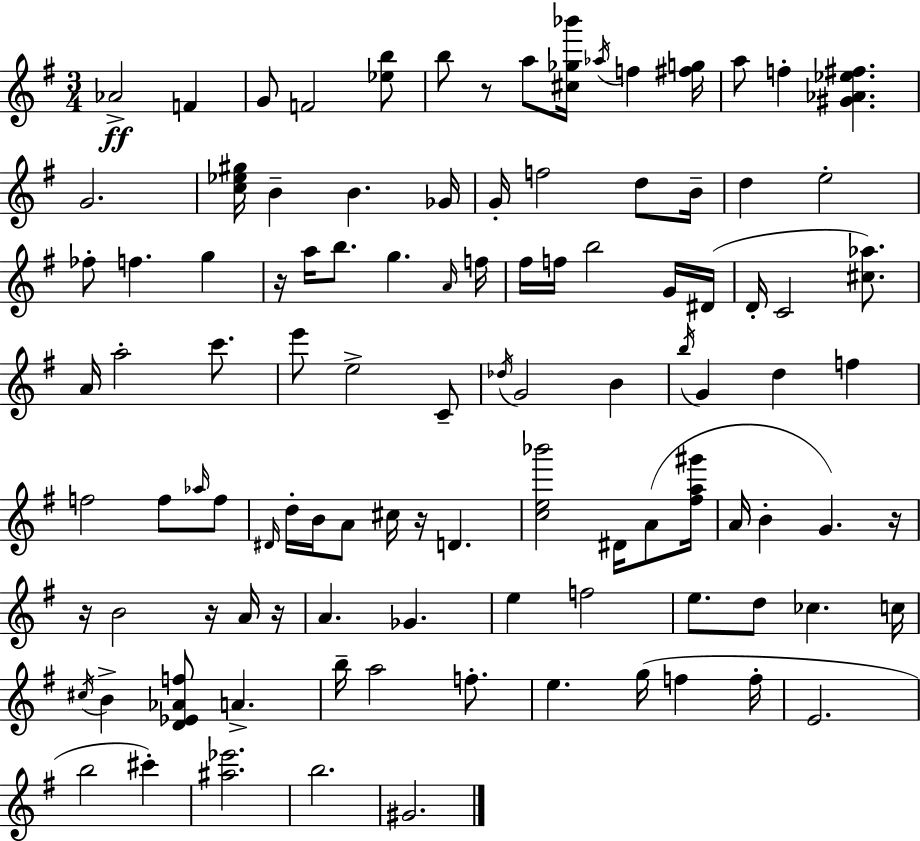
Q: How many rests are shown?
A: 7